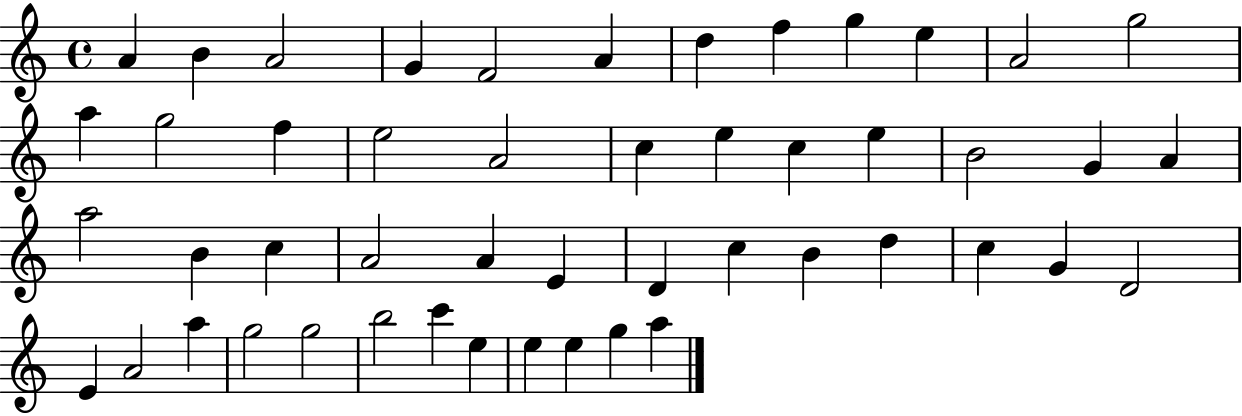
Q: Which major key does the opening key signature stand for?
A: C major